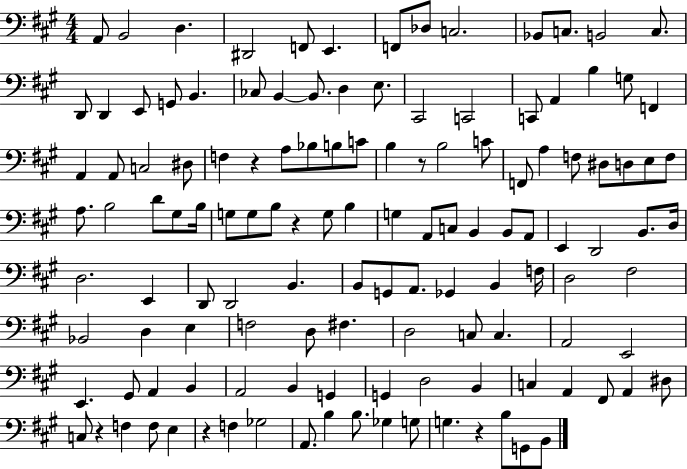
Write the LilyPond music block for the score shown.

{
  \clef bass
  \numericTimeSignature
  \time 4/4
  \key a \major
  a,8 b,2 d4. | dis,2 f,8 e,4. | f,8 des8 c2. | bes,8 c8. b,2 c8. | \break d,8 d,4 e,8 g,8 b,4. | ces8 b,4~ b,8. d4 e8. | cis,2 c,2 | c,8 a,4 b4 g8 f,4 | \break a,4 a,8 c2 dis8 | f4 r4 a8 bes8 b8 c'8 | b4 r8 b2 c'8 | f,8 a4 f8 dis8 d8 e8 f8 | \break a8. b2 d'8 gis8 b16 | g8 g8 b8 r4 g8 b4 | g4 a,8 c8 b,4 b,8 a,8 | e,4 d,2 b,8. d16 | \break d2. e,4 | d,8 d,2 b,4. | b,8 g,8 a,8. ges,4 b,4 f16 | d2 fis2 | \break bes,2 d4 e4 | f2 d8 fis4. | d2 c8 c4. | a,2 e,2 | \break e,4. gis,8 a,4 b,4 | a,2 b,4 g,4 | g,4 d2 b,4 | c4 a,4 fis,8 a,4 dis8 | \break c8 r4 f4 f8 e4 | r4 f4 ges2 | a,8. b4 b8. ges4 g8 | g4. r4 b8 g,8 b,8 | \break \bar "|."
}